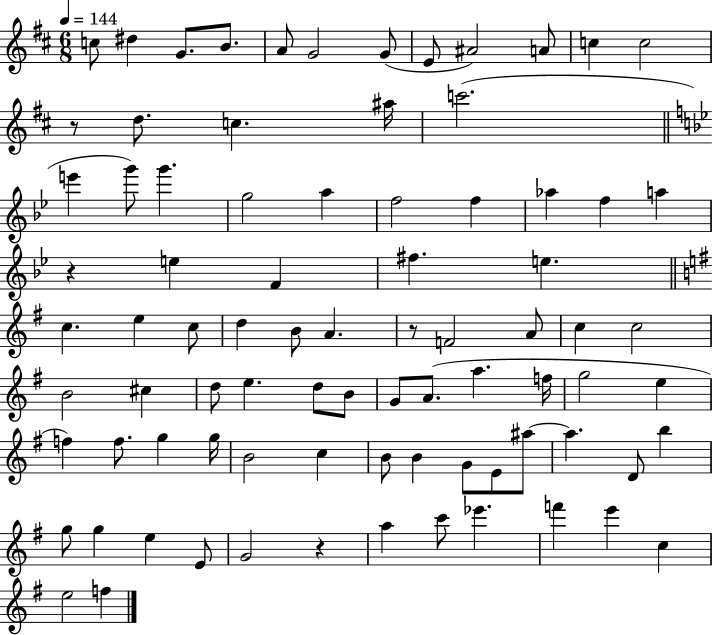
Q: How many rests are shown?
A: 4